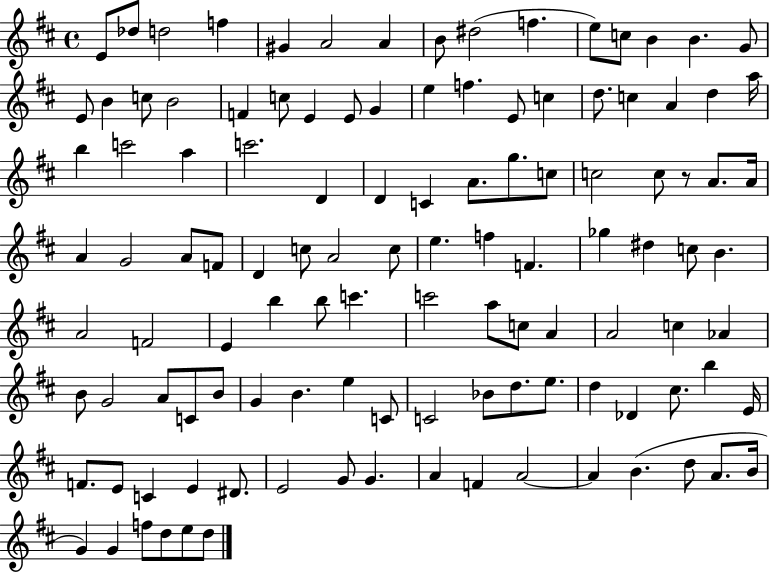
{
  \clef treble
  \time 4/4
  \defaultTimeSignature
  \key d \major
  e'8 des''8 d''2 f''4 | gis'4 a'2 a'4 | b'8 dis''2( f''4. | e''8) c''8 b'4 b'4. g'8 | \break e'8 b'4 c''8 b'2 | f'4 c''8 e'4 e'8 g'4 | e''4 f''4. e'8 c''4 | d''8. c''4 a'4 d''4 a''16 | \break b''4 c'''2 a''4 | c'''2. d'4 | d'4 c'4 a'8. g''8. c''8 | c''2 c''8 r8 a'8. a'16 | \break a'4 g'2 a'8 f'8 | d'4 c''8 a'2 c''8 | e''4. f''4 f'4. | ges''4 dis''4 c''8 b'4. | \break a'2 f'2 | e'4 b''4 b''8 c'''4. | c'''2 a''8 c''8 a'4 | a'2 c''4 aes'4 | \break b'8 g'2 a'8 c'8 b'8 | g'4 b'4. e''4 c'8 | c'2 bes'8 d''8. e''8. | d''4 des'4 cis''8. b''4 e'16 | \break f'8. e'8 c'4 e'4 dis'8. | e'2 g'8 g'4. | a'4 f'4 a'2~ | a'4 b'4.( d''8 a'8. b'16 | \break g'4) g'4 f''8 d''8 e''8 d''8 | \bar "|."
}